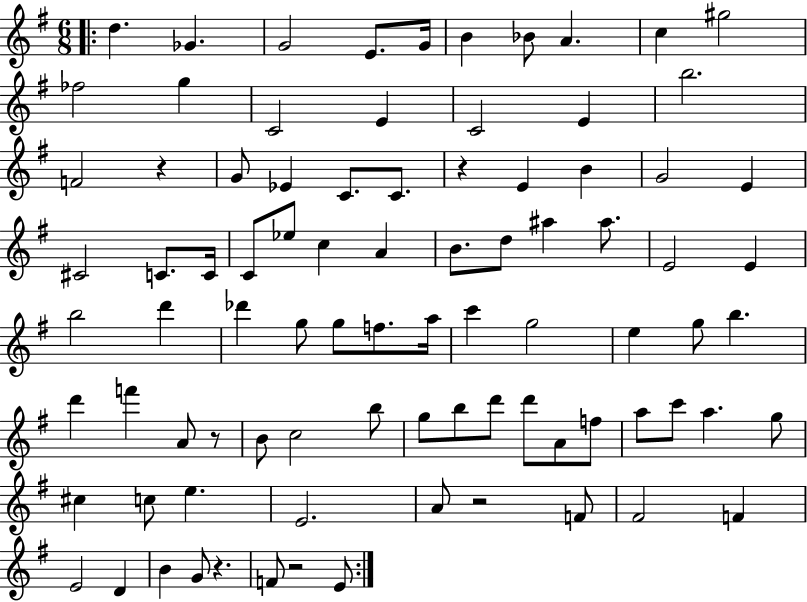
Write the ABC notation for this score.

X:1
T:
M:6/8
L:1/8
K:G
|: d3 _G3 | G4 E3/2 G/2 | B2 _B A3 | c2 ^g4 |
_f4 g2 | C4 E2 | C4 E2 | b6 |
=F4 z2 | G _E2 C3/2 C3/2 | z2 E2 B2 | G4 E2 |
^C4 =C3/2 =C/2 | C _e c2 A2 | B3/2 d ^a2 ^a3/2 | E4 E2 |
b4 d'2 | _d'2 g g =f3/2 a/2 | c'2 g4 | e2 g b3 |
d'2 =f'2 A z | B c4 b | g b d' d' A =f | a c' a3 g |
^c2 =c e3 | E6 | A z4 =F | F4 =F2 |
E4 D2 | B2 G z3 | =F z4 E :|